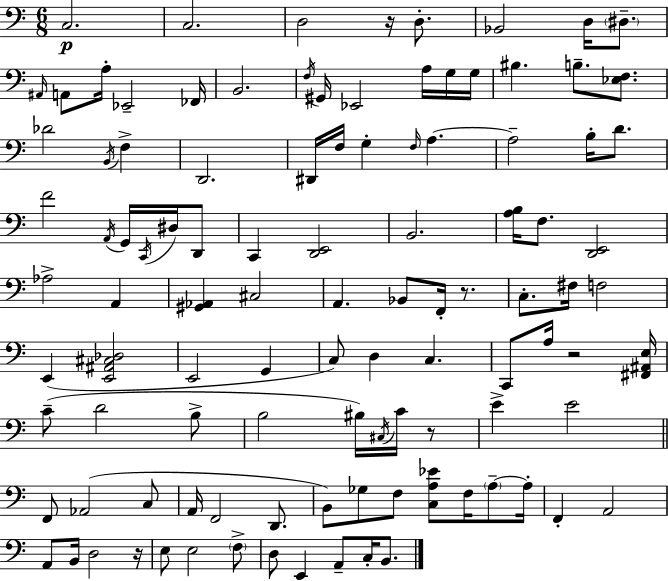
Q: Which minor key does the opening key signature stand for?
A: A minor